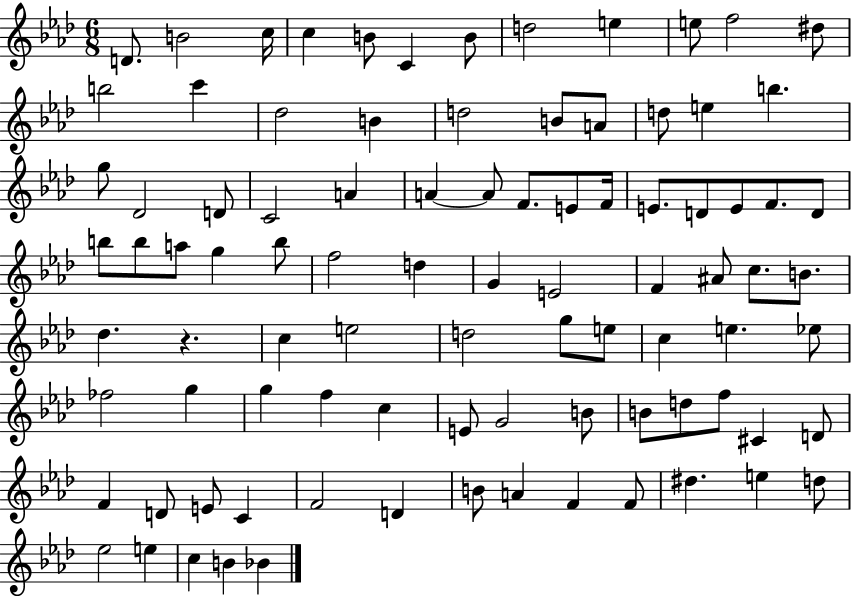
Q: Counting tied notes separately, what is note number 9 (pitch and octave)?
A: E5